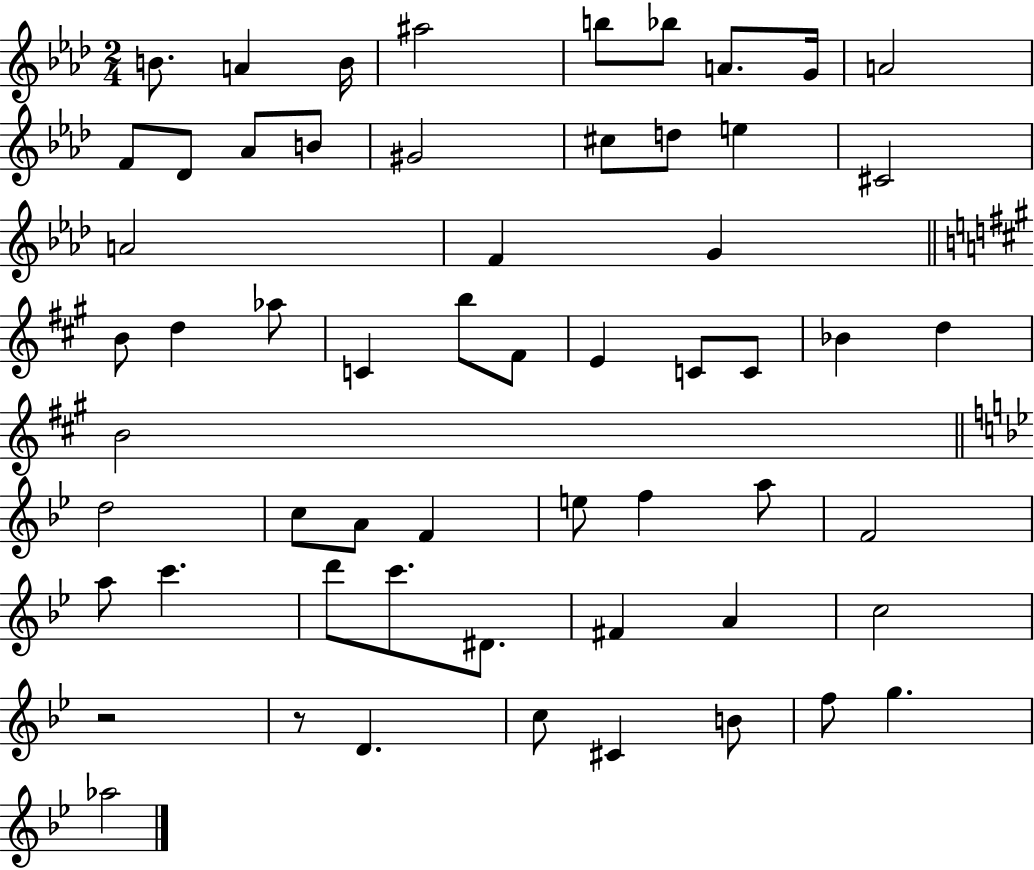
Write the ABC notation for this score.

X:1
T:
M:2/4
L:1/8
K:Ab
=B3/2 =A2 =B/2 | ^a4 | =b _b =A3/2 G/2 | =A4 |
F D A =B | ^G4 | ^c =d =e2 | ^C4 |
=A4 | F2 G2 ||
K:A
B d2 _a | =C2 b F | E2 =C =C | _B2 d2 |
B4 ||
K:Bb
d4 | c A F2 | =e f2 a | F4 |
a c'3 | d' c'3/2 ^D3/2 | ^F2 A2 | c4 |
z4 | z D3 | c ^C2 =B | f g3 |
_a4 |]